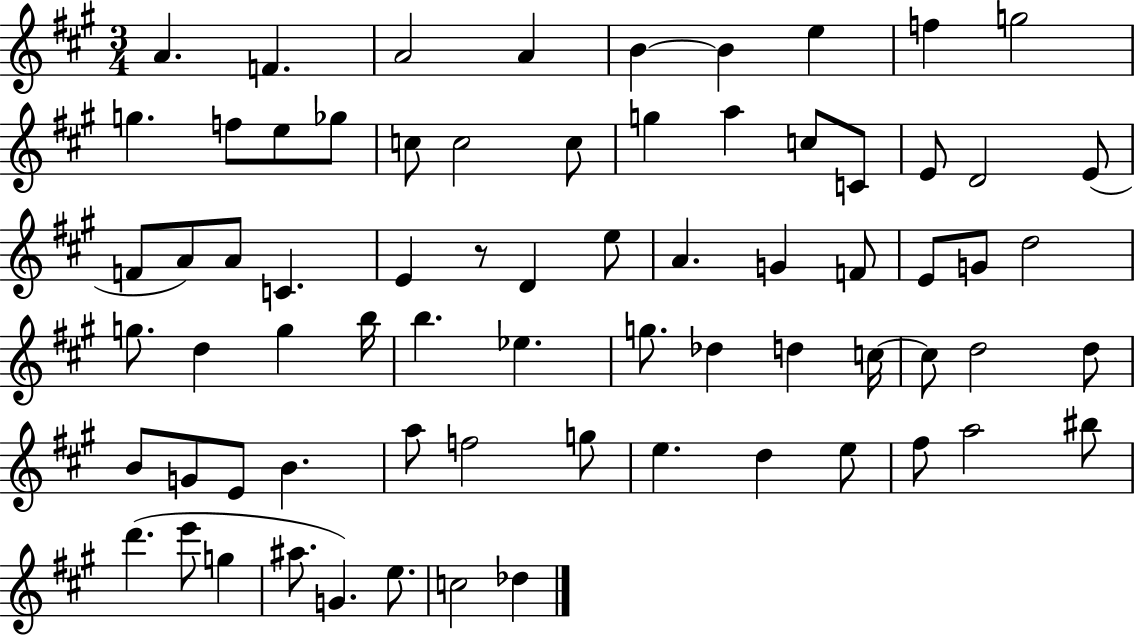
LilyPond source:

{
  \clef treble
  \numericTimeSignature
  \time 3/4
  \key a \major
  a'4. f'4. | a'2 a'4 | b'4~ b'4 e''4 | f''4 g''2 | \break g''4. f''8 e''8 ges''8 | c''8 c''2 c''8 | g''4 a''4 c''8 c'8 | e'8 d'2 e'8( | \break f'8 a'8) a'8 c'4. | e'4 r8 d'4 e''8 | a'4. g'4 f'8 | e'8 g'8 d''2 | \break g''8. d''4 g''4 b''16 | b''4. ees''4. | g''8. des''4 d''4 c''16~ | c''8 d''2 d''8 | \break b'8 g'8 e'8 b'4. | a''8 f''2 g''8 | e''4. d''4 e''8 | fis''8 a''2 bis''8 | \break d'''4.( e'''8 g''4 | ais''8. g'4.) e''8. | c''2 des''4 | \bar "|."
}